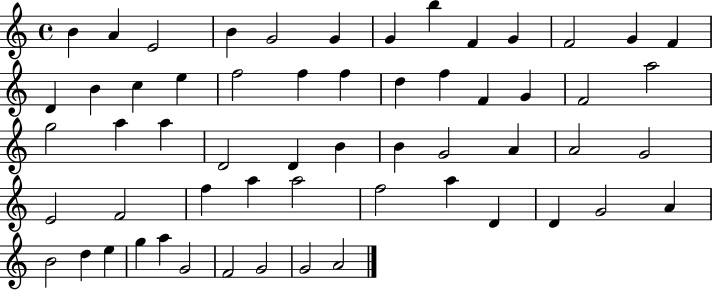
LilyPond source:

{
  \clef treble
  \time 4/4
  \defaultTimeSignature
  \key c \major
  b'4 a'4 e'2 | b'4 g'2 g'4 | g'4 b''4 f'4 g'4 | f'2 g'4 f'4 | \break d'4 b'4 c''4 e''4 | f''2 f''4 f''4 | d''4 f''4 f'4 g'4 | f'2 a''2 | \break g''2 a''4 a''4 | d'2 d'4 b'4 | b'4 g'2 a'4 | a'2 g'2 | \break e'2 f'2 | f''4 a''4 a''2 | f''2 a''4 d'4 | d'4 g'2 a'4 | \break b'2 d''4 e''4 | g''4 a''4 g'2 | f'2 g'2 | g'2 a'2 | \break \bar "|."
}